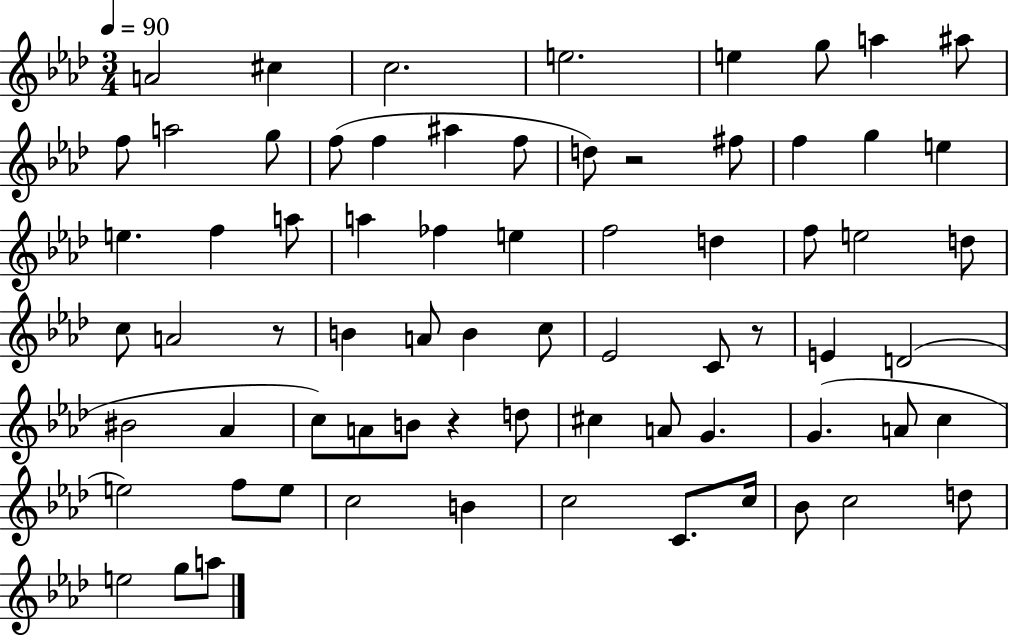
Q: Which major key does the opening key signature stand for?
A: Ab major